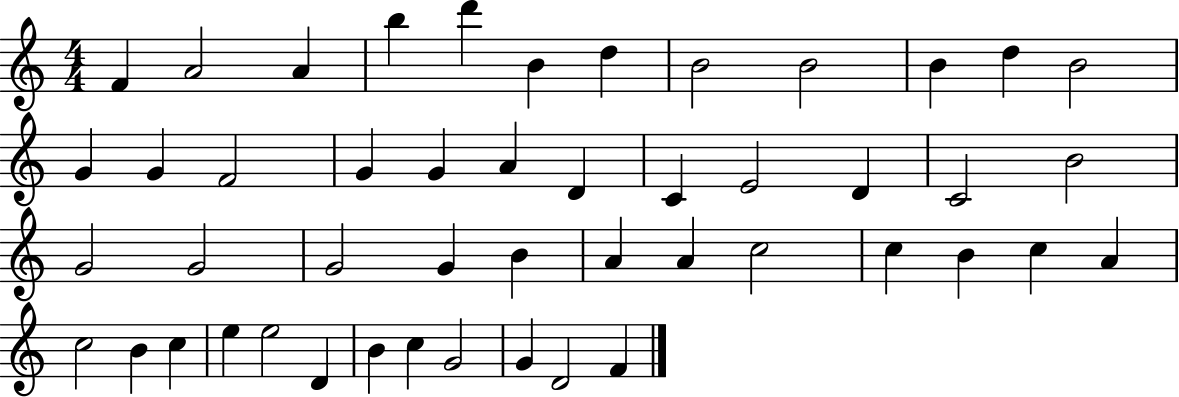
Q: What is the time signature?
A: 4/4